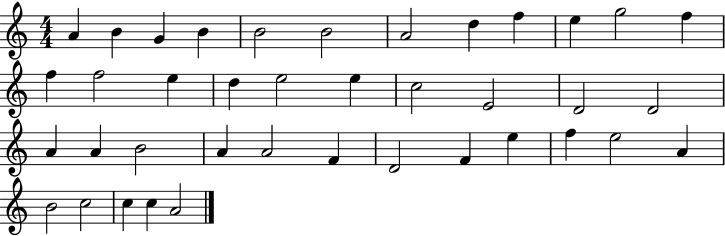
X:1
T:
M:4/4
L:1/8
K:C
A2 B2 G2 B2 | B4 B4 | A4 d2 f2 | e2 g4 f2 |
f2 f4 e2 | d2 e4 e2 | c4 E4 | D4 D4 |
A2 A2 B4 | A2 A4 F2 | D4 F2 e2 | f2 e4 A2 |
B4 c4 | c2 c2 A4 |]